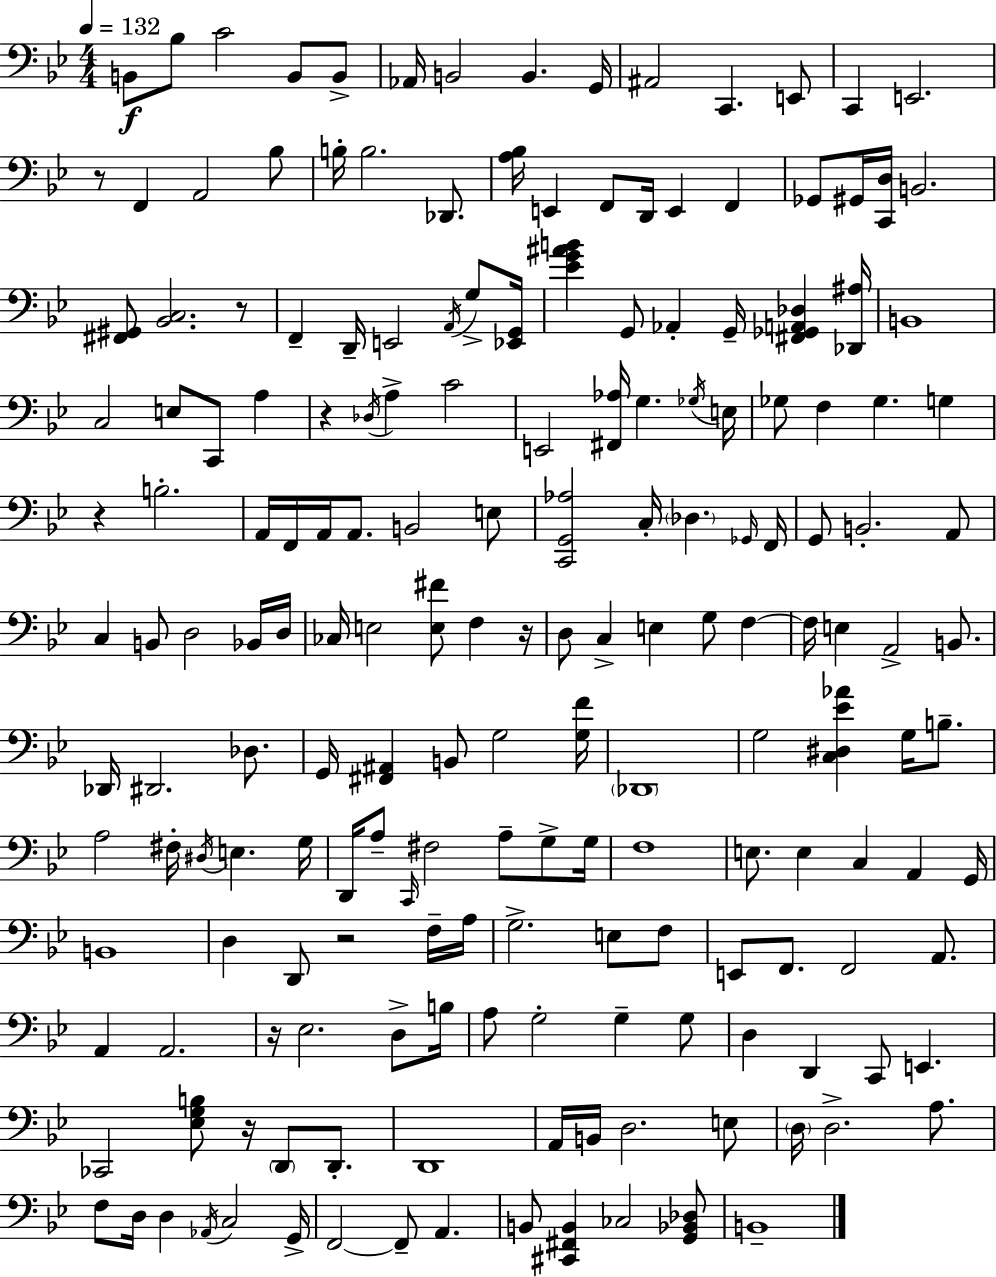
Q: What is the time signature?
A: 4/4